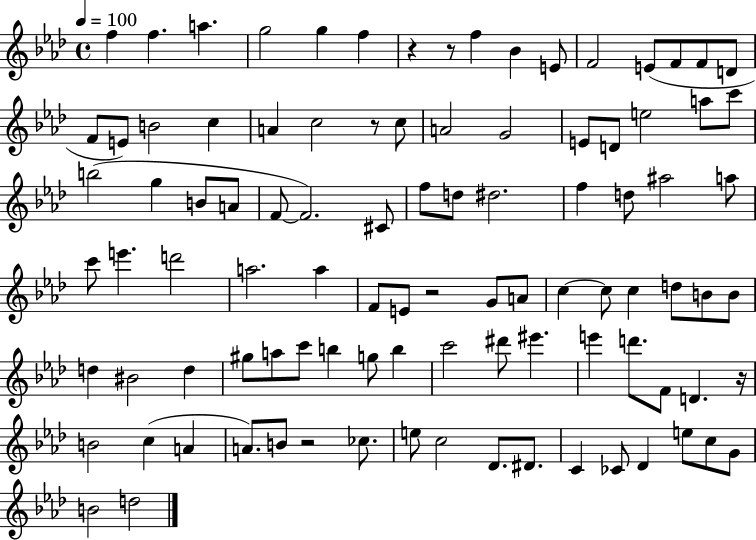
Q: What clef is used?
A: treble